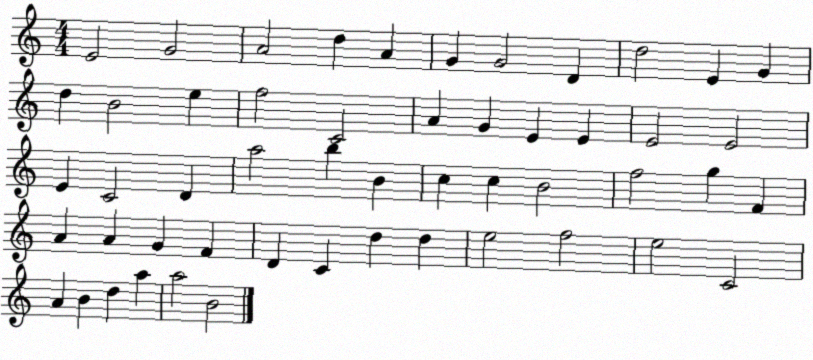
X:1
T:
M:4/4
L:1/8
K:C
E4 G4 | A4 d2 A2 | G2 G4 D2 | d4 E2 G2 |
d2 B4 e2 | f4 C4 | A2 G2 E2 E2 | E4 E4 |
E2 C4 D2 | a4 b2 B2 | c2 c2 B4 | f4 g2 F2 |
A2 A2 G2 F2 | D2 C2 d2 d2 | e4 f4 | e4 C4 |
A2 B2 d2 a2 | a4 B4 |]